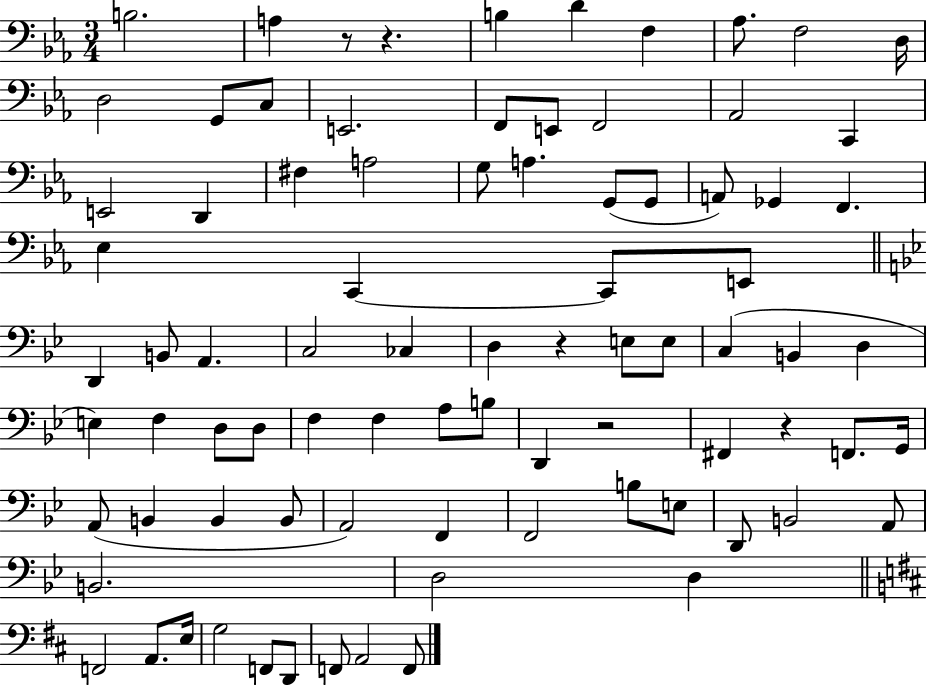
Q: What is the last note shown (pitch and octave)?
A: F2